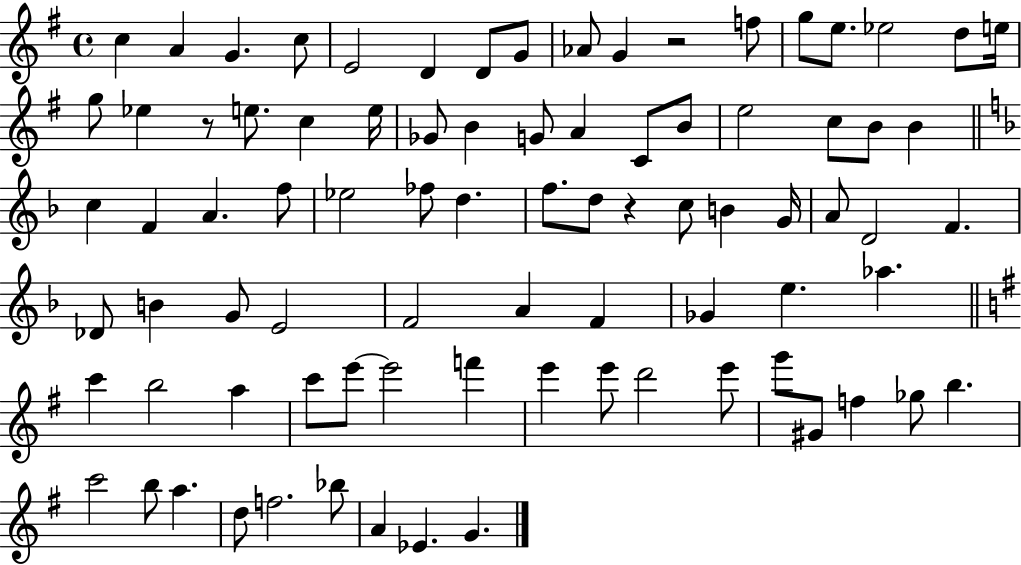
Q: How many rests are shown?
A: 3